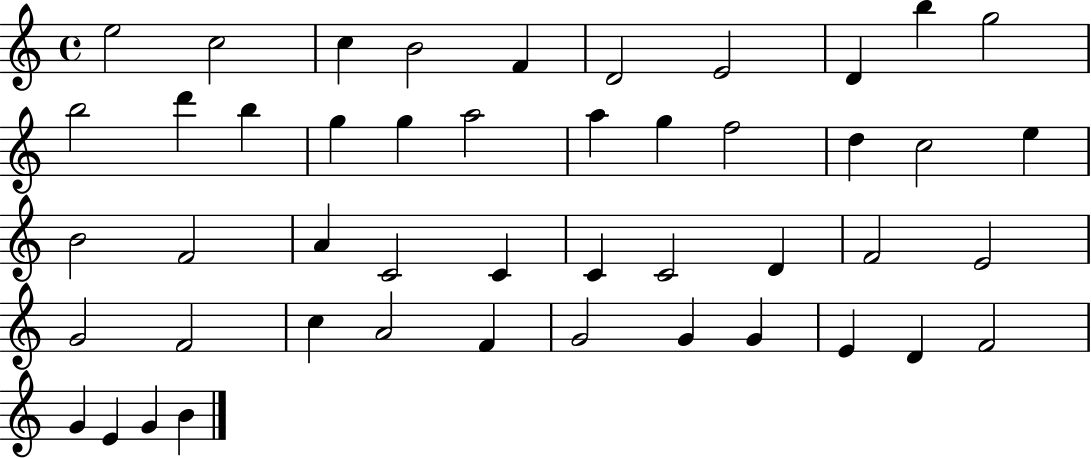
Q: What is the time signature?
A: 4/4